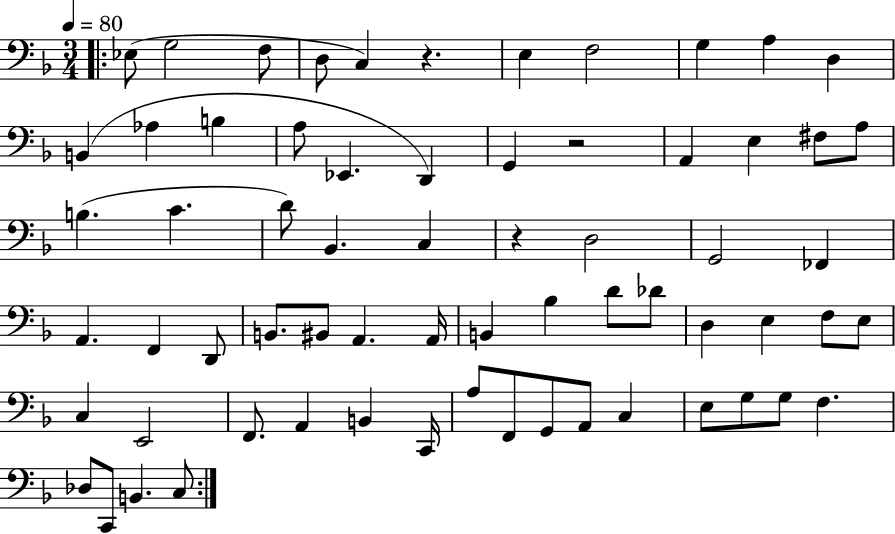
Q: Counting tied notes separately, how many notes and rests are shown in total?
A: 66